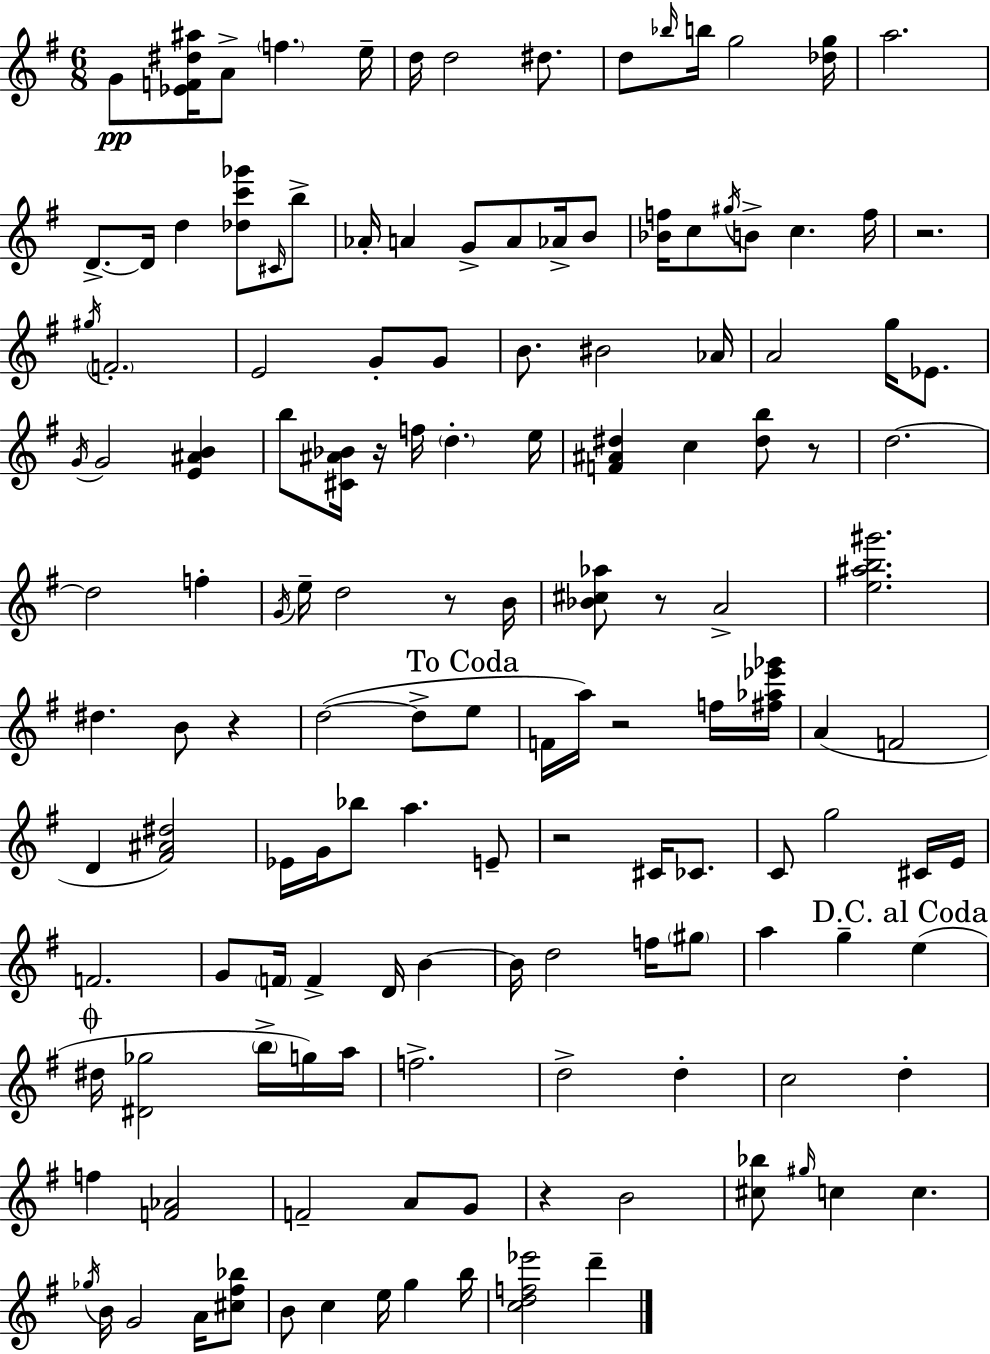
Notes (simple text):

G4/e [Eb4,F4,D#5,A#5]/s A4/e F5/q. E5/s D5/s D5/h D#5/e. D5/e {Bb5/s} B5/s G5/h [Db5,G5]/s A5/h. D4/e. D4/s D5/q [Db5,C6,Gb6]/e {C#4/s} B5/e Ab4/s A4/q G4/e A4/e Ab4/s B4/e [Bb4,F5]/s C5/e {G#5/s} B4/e C5/q. F5/s R/h. {G#5/s} F4/h. E4/h G4/e G4/e B4/e. B#4/h Ab4/s A4/h G5/s Eb4/e. {G4/s} G4/h [E4,A#4,B4]/q B5/e [C#4,A#4,Bb4]/s R/s F5/s D5/q. E5/s [F4,A#4,D#5]/q C5/q [D#5,B5]/e R/e D5/h. D5/h F5/q {G4/s} E5/s D5/h R/e B4/s [Bb4,C#5,Ab5]/e R/e A4/h [E5,A#5,B5,G#6]/h. D#5/q. B4/e R/q D5/h D5/e E5/e F4/s A5/s R/h F5/s [F#5,Ab5,Eb6,Gb6]/s A4/q F4/h D4/q [F#4,A#4,D#5]/h Eb4/s G4/s Bb5/e A5/q. E4/e R/h C#4/s Cb4/e. C4/e G5/h C#4/s E4/s F4/h. G4/e F4/s F4/q D4/s B4/q B4/s D5/h F5/s G#5/e A5/q G5/q E5/q D#5/s [D#4,Gb5]/h B5/s G5/s A5/s F5/h. D5/h D5/q C5/h D5/q F5/q [F4,Ab4]/h F4/h A4/e G4/e R/q B4/h [C#5,Bb5]/e {G#5/s} C5/q C5/q. {Gb5/s} B4/s G4/h A4/s [C#5,F#5,Bb5]/e B4/e C5/q E5/s G5/q B5/s [C5,D5,F5,Eb6]/h D6/q